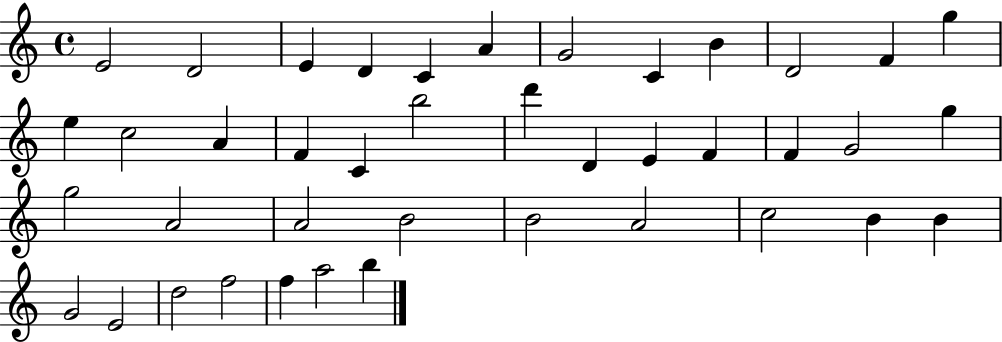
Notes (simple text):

E4/h D4/h E4/q D4/q C4/q A4/q G4/h C4/q B4/q D4/h F4/q G5/q E5/q C5/h A4/q F4/q C4/q B5/h D6/q D4/q E4/q F4/q F4/q G4/h G5/q G5/h A4/h A4/h B4/h B4/h A4/h C5/h B4/q B4/q G4/h E4/h D5/h F5/h F5/q A5/h B5/q